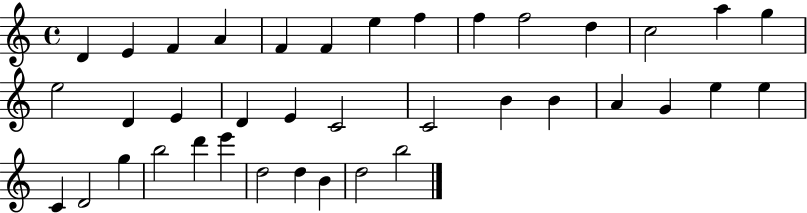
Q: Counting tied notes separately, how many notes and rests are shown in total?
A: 38